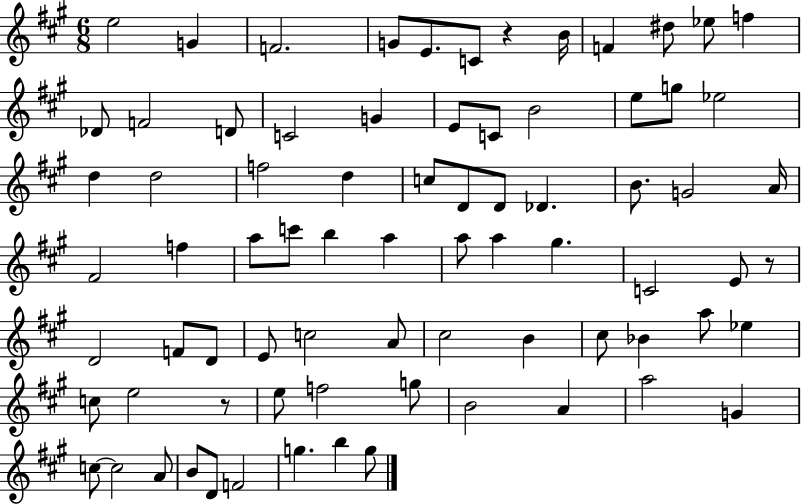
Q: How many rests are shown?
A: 3